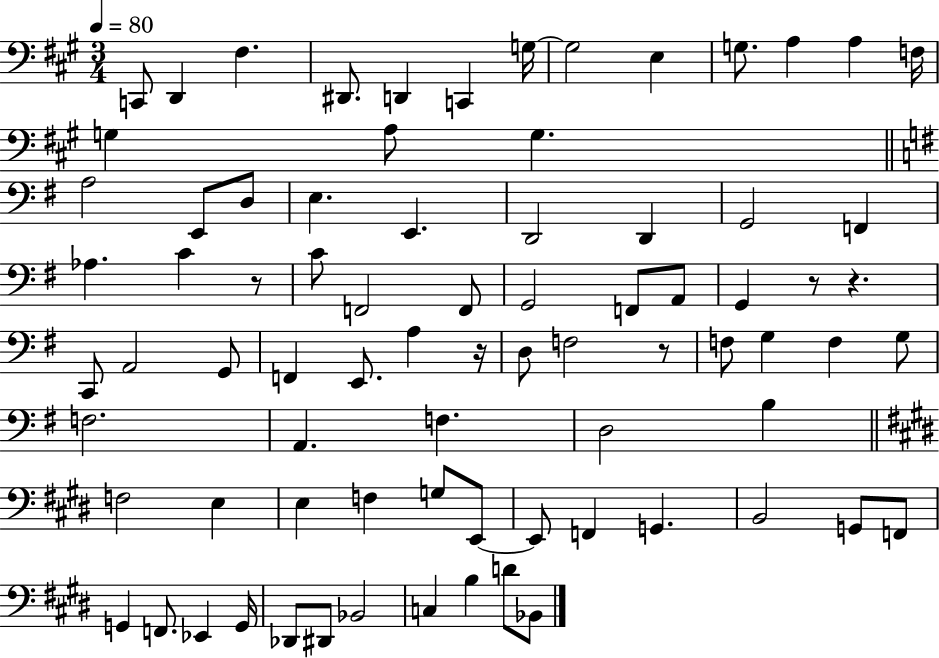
X:1
T:
M:3/4
L:1/8
Q:1/4=80
K:A clef=bass
=C,, D,,2 F,3 | ^D,,3/2 =D,,2 =C,,2 =G,/2- | =G,4 E,2 | =G,3/2 A,2 A,2 =F,/2 |
=G,2 A, =G,3 ||
K:G clef=bass
A,4 E,, D, | E,3 E,,3 | D,,4 D,,2 | G,,4 =F,,2 |
_A,3 C2 z | C =F,,4 =F,, | G,,4 =F,, A,, | G,,2 z z3 |
C,, A,,4 G,, | =F,,2 E,,3/2 A,2 z/2 | D, =F,4 z | =F, G,2 =F,2 G, |
=F,6 | A,,3 =F,3 | D,4 B,2 ||
K:E clef=bass
=F,4 E,2 | E,2 =F,2 =G, E,,- | E,, =F,,2 =G,,3 | B,,4 =G,, =F,, |
=G,,2 =F,,3/2 _E,,2 =G,,/2 | _D,, ^D,, _B,,4 | =C,2 B,2 =D _B,, |]